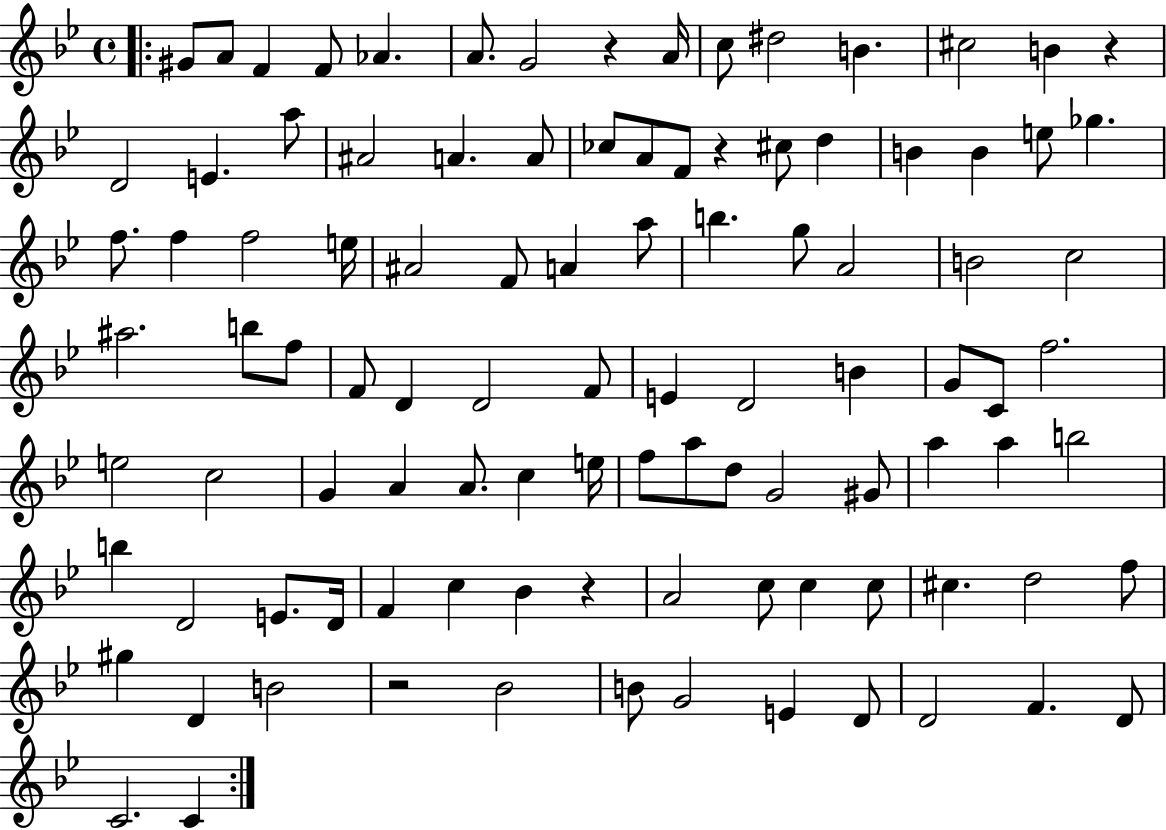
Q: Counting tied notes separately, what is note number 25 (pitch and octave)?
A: B4